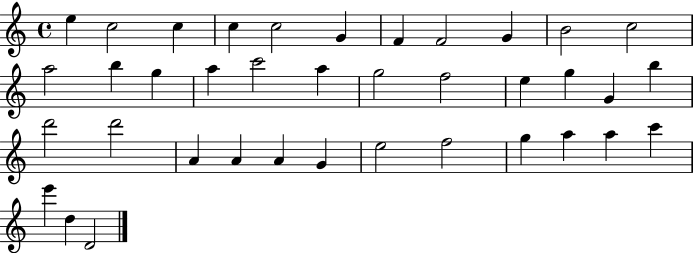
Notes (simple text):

E5/q C5/h C5/q C5/q C5/h G4/q F4/q F4/h G4/q B4/h C5/h A5/h B5/q G5/q A5/q C6/h A5/q G5/h F5/h E5/q G5/q G4/q B5/q D6/h D6/h A4/q A4/q A4/q G4/q E5/h F5/h G5/q A5/q A5/q C6/q E6/q D5/q D4/h